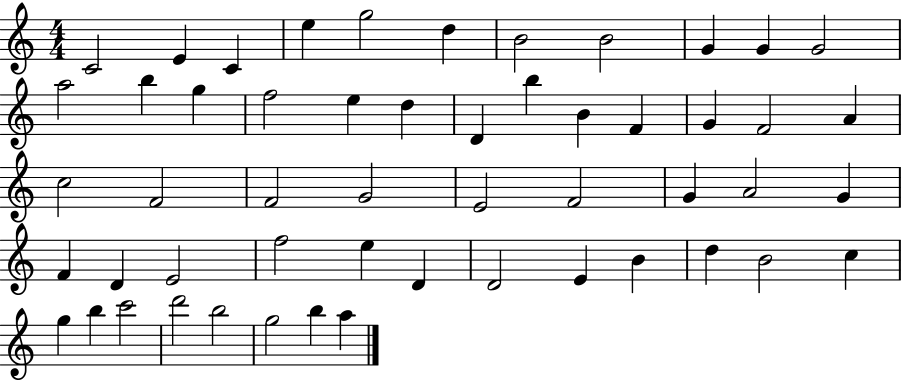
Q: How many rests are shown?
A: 0